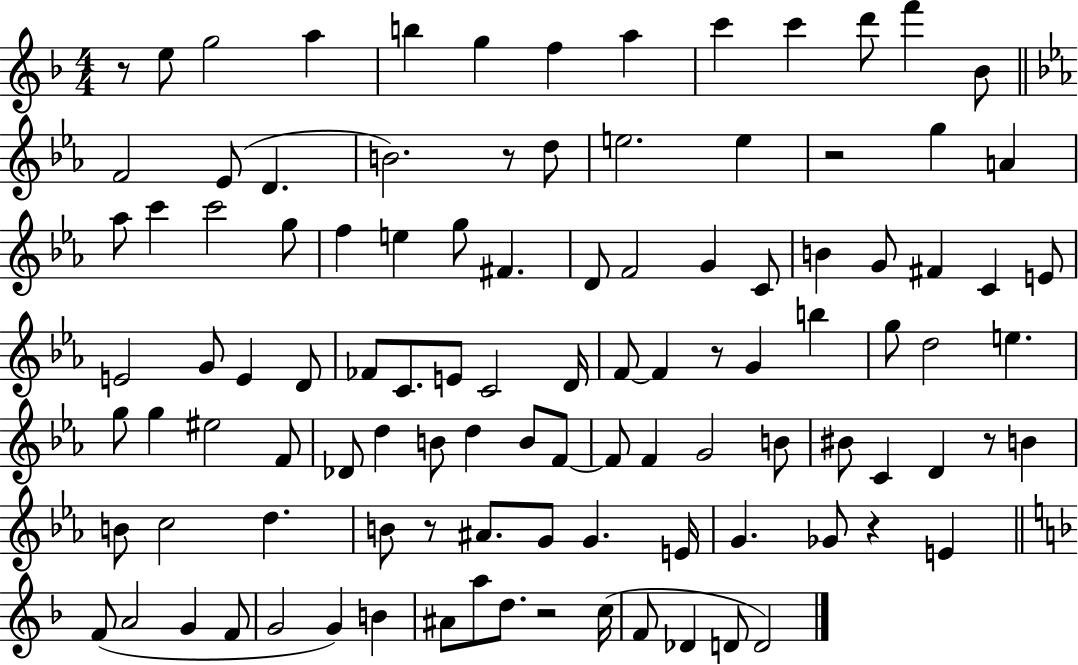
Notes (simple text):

R/e E5/e G5/h A5/q B5/q G5/q F5/q A5/q C6/q C6/q D6/e F6/q Bb4/e F4/h Eb4/e D4/q. B4/h. R/e D5/e E5/h. E5/q R/h G5/q A4/q Ab5/e C6/q C6/h G5/e F5/q E5/q G5/e F#4/q. D4/e F4/h G4/q C4/e B4/q G4/e F#4/q C4/q E4/e E4/h G4/e E4/q D4/e Fb4/e C4/e. E4/e C4/h D4/s F4/e F4/q R/e G4/q B5/q G5/e D5/h E5/q. G5/e G5/q E#5/h F4/e Db4/e D5/q B4/e D5/q B4/e F4/e F4/e F4/q G4/h B4/e B#4/e C4/q D4/q R/e B4/q B4/e C5/h D5/q. B4/e R/e A#4/e. G4/e G4/q. E4/s G4/q. Gb4/e R/q E4/q F4/e A4/h G4/q F4/e G4/h G4/q B4/q A#4/e A5/e D5/e. R/h C5/s F4/e Db4/q D4/e D4/h